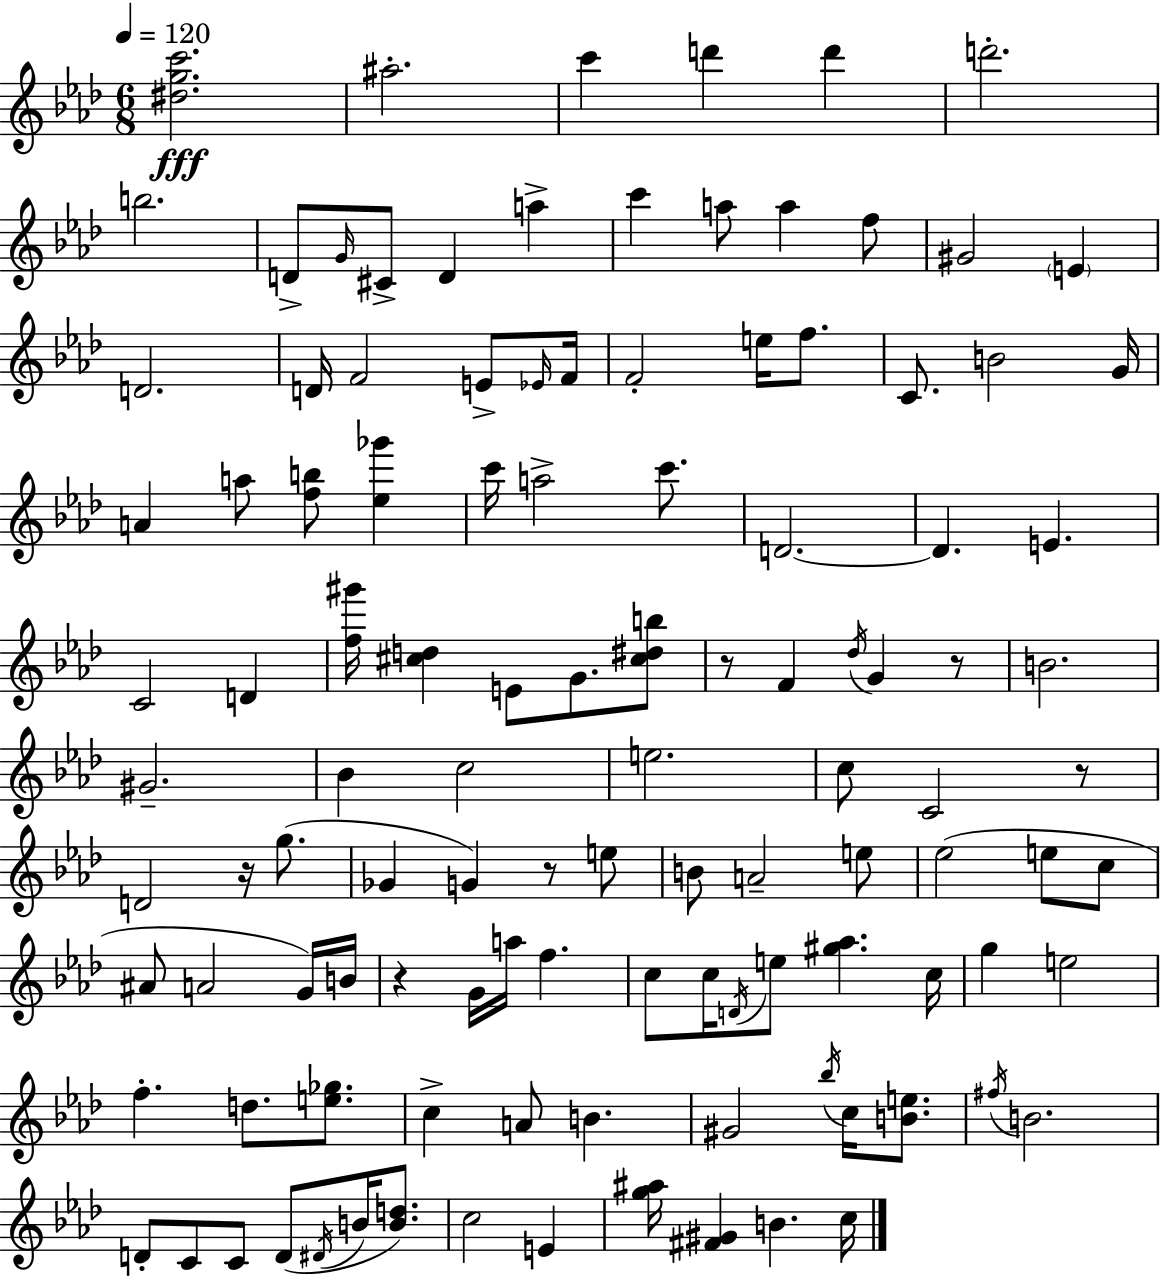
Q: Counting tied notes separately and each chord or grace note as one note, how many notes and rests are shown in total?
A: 114